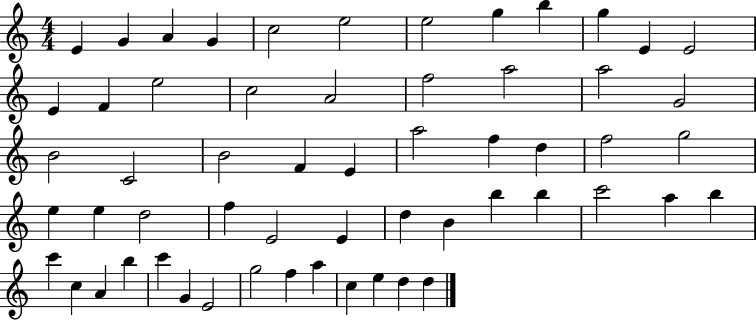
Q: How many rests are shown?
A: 0